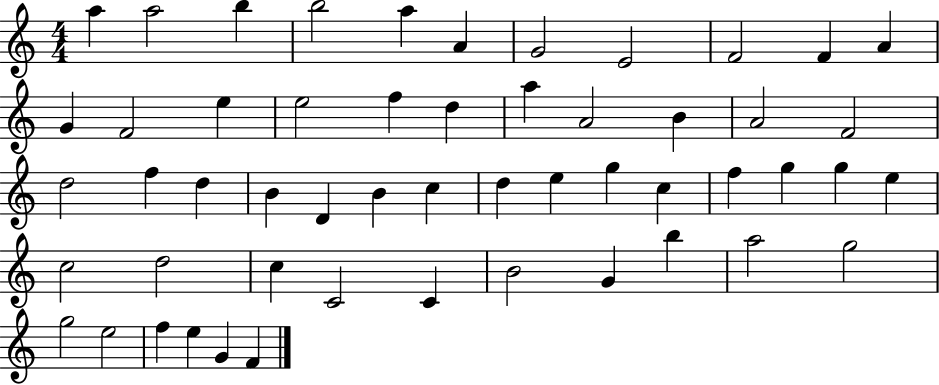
{
  \clef treble
  \numericTimeSignature
  \time 4/4
  \key c \major
  a''4 a''2 b''4 | b''2 a''4 a'4 | g'2 e'2 | f'2 f'4 a'4 | \break g'4 f'2 e''4 | e''2 f''4 d''4 | a''4 a'2 b'4 | a'2 f'2 | \break d''2 f''4 d''4 | b'4 d'4 b'4 c''4 | d''4 e''4 g''4 c''4 | f''4 g''4 g''4 e''4 | \break c''2 d''2 | c''4 c'2 c'4 | b'2 g'4 b''4 | a''2 g''2 | \break g''2 e''2 | f''4 e''4 g'4 f'4 | \bar "|."
}